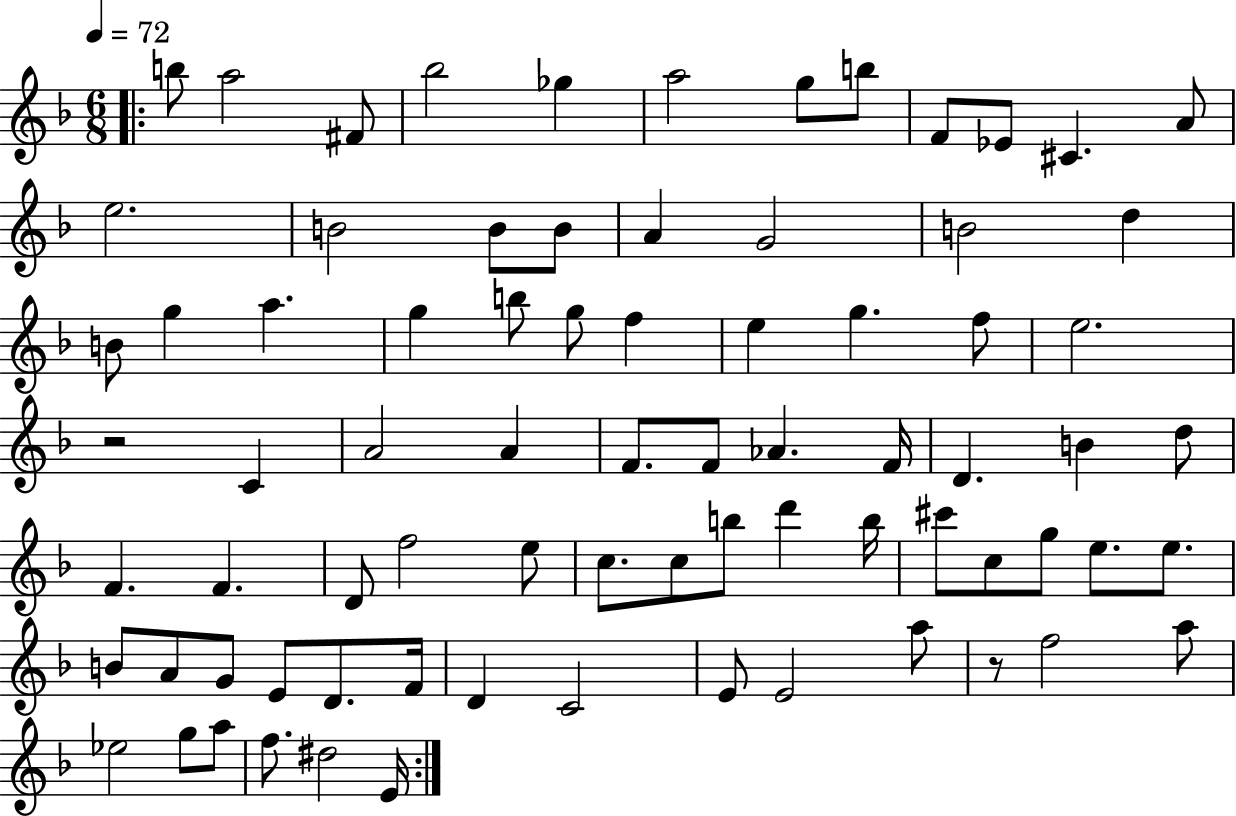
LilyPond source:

{
  \clef treble
  \numericTimeSignature
  \time 6/8
  \key f \major
  \tempo 4 = 72
  \repeat volta 2 { \bar ".|:" b''8 a''2 fis'8 | bes''2 ges''4 | a''2 g''8 b''8 | f'8 ees'8 cis'4. a'8 | \break e''2. | b'2 b'8 b'8 | a'4 g'2 | b'2 d''4 | \break b'8 g''4 a''4. | g''4 b''8 g''8 f''4 | e''4 g''4. f''8 | e''2. | \break r2 c'4 | a'2 a'4 | f'8. f'8 aes'4. f'16 | d'4. b'4 d''8 | \break f'4. f'4. | d'8 f''2 e''8 | c''8. c''8 b''8 d'''4 b''16 | cis'''8 c''8 g''8 e''8. e''8. | \break b'8 a'8 g'8 e'8 d'8. f'16 | d'4 c'2 | e'8 e'2 a''8 | r8 f''2 a''8 | \break ees''2 g''8 a''8 | f''8. dis''2 e'16 | }
}